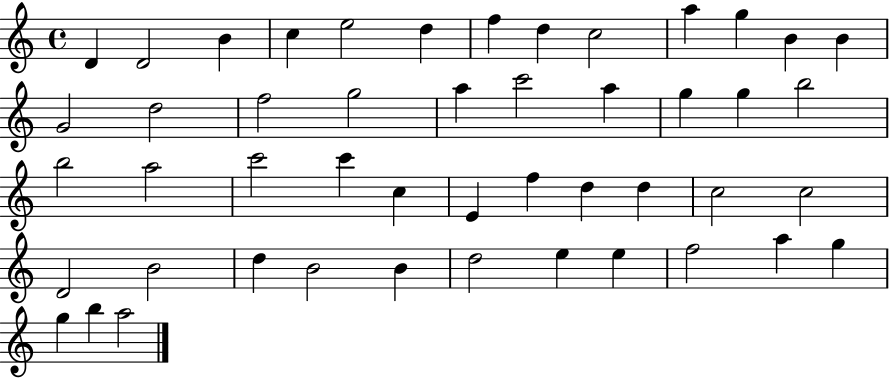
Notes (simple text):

D4/q D4/h B4/q C5/q E5/h D5/q F5/q D5/q C5/h A5/q G5/q B4/q B4/q G4/h D5/h F5/h G5/h A5/q C6/h A5/q G5/q G5/q B5/h B5/h A5/h C6/h C6/q C5/q E4/q F5/q D5/q D5/q C5/h C5/h D4/h B4/h D5/q B4/h B4/q D5/h E5/q E5/q F5/h A5/q G5/q G5/q B5/q A5/h